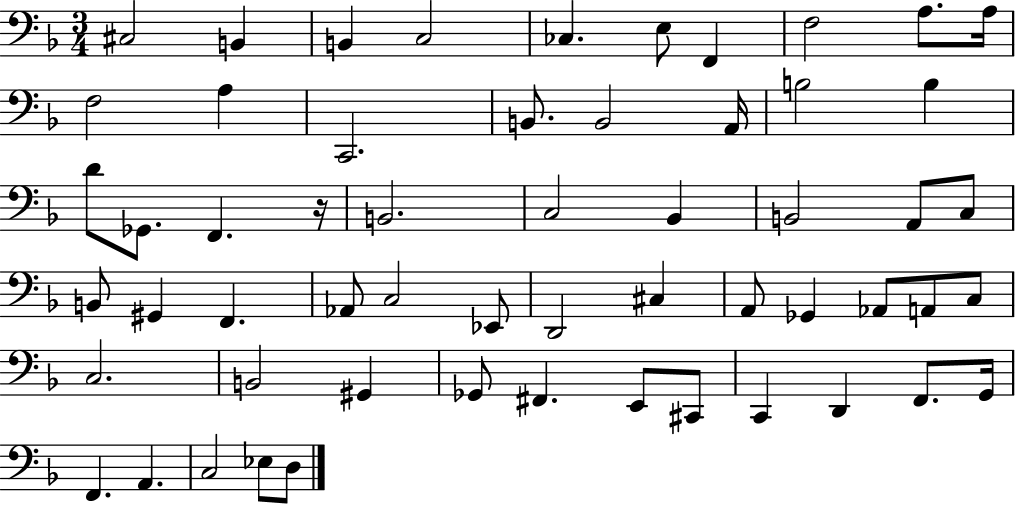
X:1
T:
M:3/4
L:1/8
K:F clef=bass
^C,4 =B,,2 | =B,,2 C,4 | _C,3 E, F,,2 | F,4 A,3/2 A,/2 |
F,4 A,2 | C,,6 | =B,,3/2 =B,,4 A,,/2 | =B,4 =B,2 |
D _G,,3/2 F,,3 z/2 | =B,,6 | C,4 B,,2 | =B,,4 A,, C, |
=B,, ^G,,2 F,,3 | _A,, C,4 _E,, | D,,4 ^C,2 | A,, _G,,2 _A,, =A,, C, |
C,6 | =B,,4 ^G,,2 | _G,, ^F,,3 E,, ^C,, | C,,2 D,,2 F,,3/2 G,,/2 |
F,,3 A,,3 | C,4 _E, D, |]